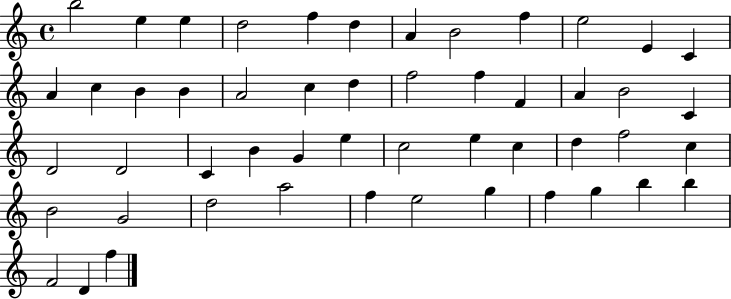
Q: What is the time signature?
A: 4/4